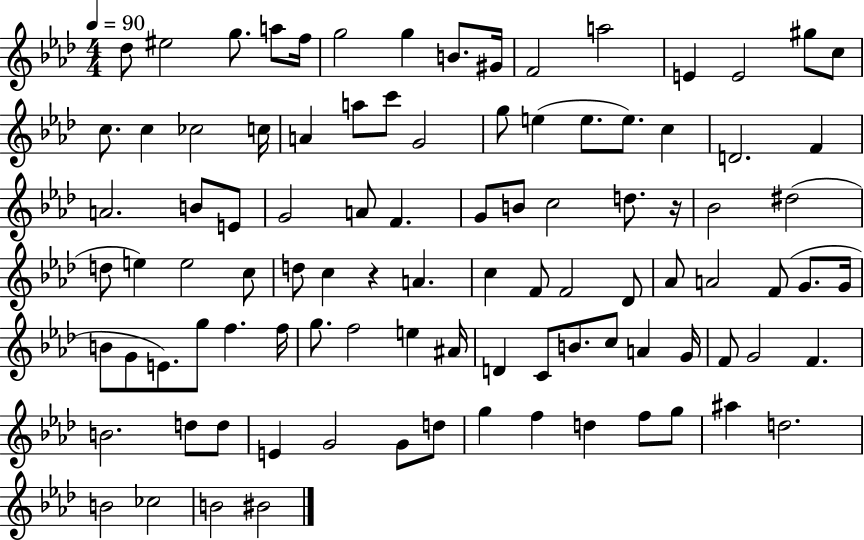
Db5/e E#5/h G5/e. A5/e F5/s G5/h G5/q B4/e. G#4/s F4/h A5/h E4/q E4/h G#5/e C5/e C5/e. C5/q Cb5/h C5/s A4/q A5/e C6/e G4/h G5/e E5/q E5/e. E5/e. C5/q D4/h. F4/q A4/h. B4/e E4/e G4/h A4/e F4/q. G4/e B4/e C5/h D5/e. R/s Bb4/h D#5/h D5/e E5/q E5/h C5/e D5/e C5/q R/q A4/q. C5/q F4/e F4/h Db4/e Ab4/e A4/h F4/e G4/e. G4/s B4/e G4/e E4/e. G5/e F5/q. F5/s G5/e. F5/h E5/q A#4/s D4/q C4/e B4/e. C5/e A4/q G4/s F4/e G4/h F4/q. B4/h. D5/e D5/e E4/q G4/h G4/e D5/e G5/q F5/q D5/q F5/e G5/e A#5/q D5/h. B4/h Cb5/h B4/h B#4/h